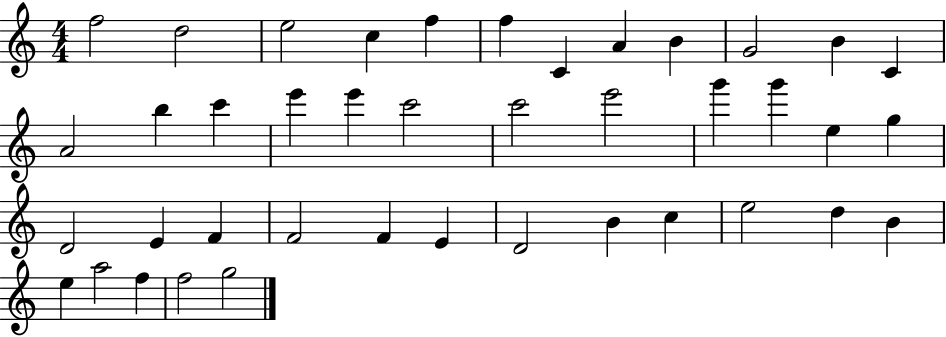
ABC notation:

X:1
T:
M:4/4
L:1/8
K:C
f4 d4 | e4 c2 f2 | f2 C2 A2 B2 | G4 B2 C2 |
A4 b2 c'2 | e'2 e'2 c'4 | c'4 e'4 | g'2 g'2 e2 g2 |
D4 E2 F2 | F4 F2 E2 | D4 B2 c2 | e4 d2 B2 |
e2 a4 f2 | f4 g4 |]